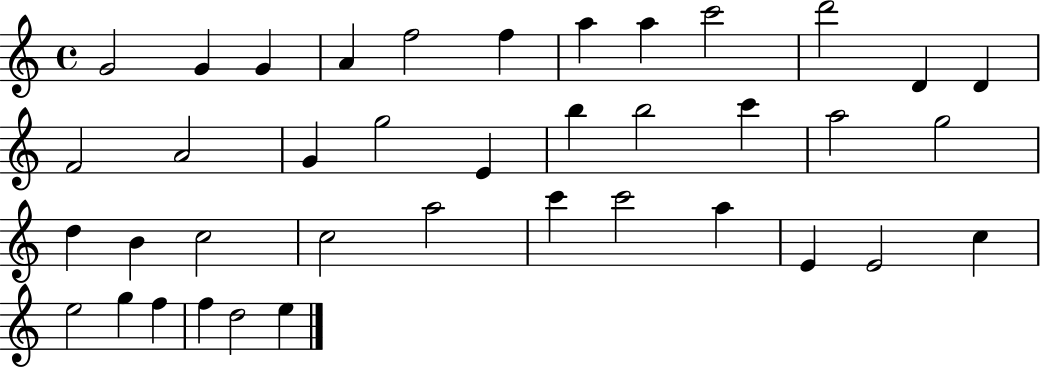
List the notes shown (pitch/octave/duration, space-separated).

G4/h G4/q G4/q A4/q F5/h F5/q A5/q A5/q C6/h D6/h D4/q D4/q F4/h A4/h G4/q G5/h E4/q B5/q B5/h C6/q A5/h G5/h D5/q B4/q C5/h C5/h A5/h C6/q C6/h A5/q E4/q E4/h C5/q E5/h G5/q F5/q F5/q D5/h E5/q